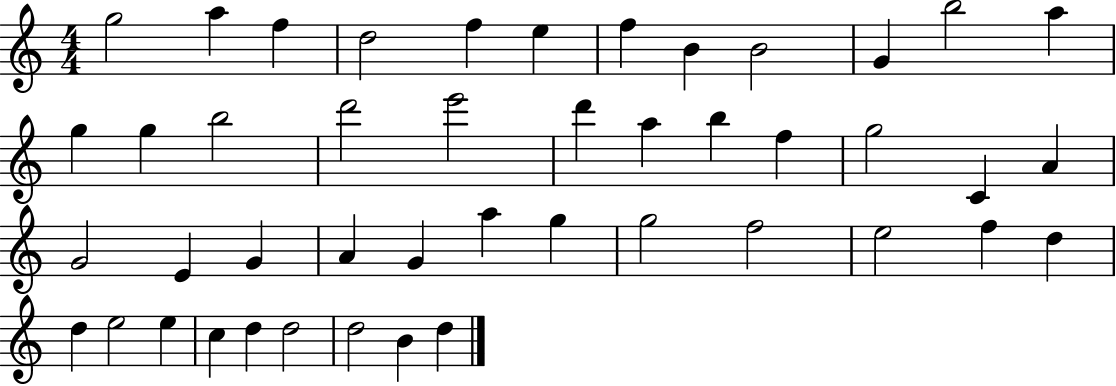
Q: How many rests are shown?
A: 0